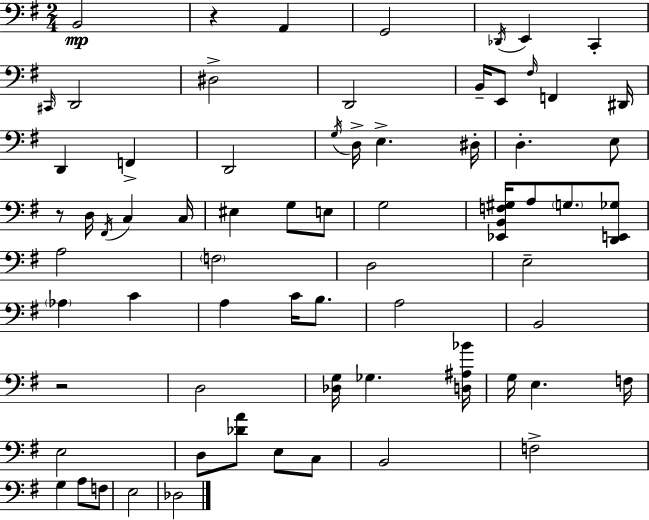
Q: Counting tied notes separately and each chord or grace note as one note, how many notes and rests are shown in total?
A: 69